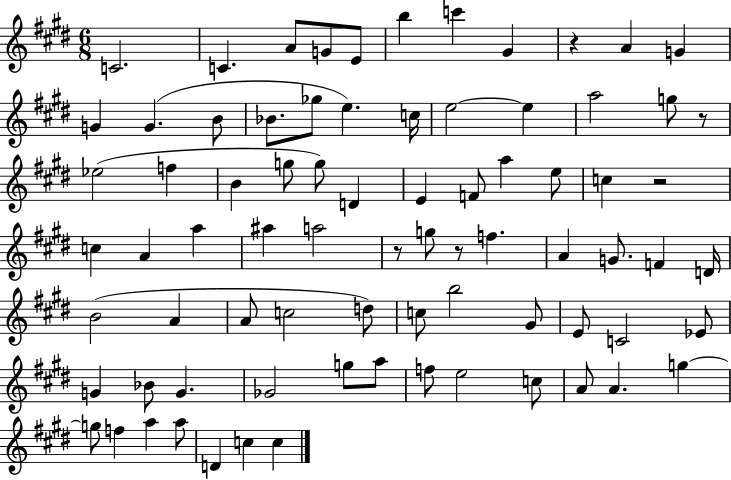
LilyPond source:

{
  \clef treble
  \numericTimeSignature
  \time 6/8
  \key e \major
  c'2. | c'4. a'8 g'8 e'8 | b''4 c'''4 gis'4 | r4 a'4 g'4 | \break g'4 g'4.( b'8 | bes'8. ges''8 e''4.) c''16 | e''2~ e''4 | a''2 g''8 r8 | \break ees''2( f''4 | b'4 g''8 g''8) d'4 | e'4 f'8 a''4 e''8 | c''4 r2 | \break c''4 a'4 a''4 | ais''4 a''2 | r8 g''8 r8 f''4. | a'4 g'8. f'4 d'16 | \break b'2( a'4 | a'8 c''2 d''8) | c''8 b''2 gis'8 | e'8 c'2 ees'8 | \break g'4 bes'8 g'4. | ges'2 g''8 a''8 | f''8 e''2 c''8 | a'8 a'4. g''4~ | \break g''8 f''4 a''4 a''8 | d'4 c''4 c''4 | \bar "|."
}